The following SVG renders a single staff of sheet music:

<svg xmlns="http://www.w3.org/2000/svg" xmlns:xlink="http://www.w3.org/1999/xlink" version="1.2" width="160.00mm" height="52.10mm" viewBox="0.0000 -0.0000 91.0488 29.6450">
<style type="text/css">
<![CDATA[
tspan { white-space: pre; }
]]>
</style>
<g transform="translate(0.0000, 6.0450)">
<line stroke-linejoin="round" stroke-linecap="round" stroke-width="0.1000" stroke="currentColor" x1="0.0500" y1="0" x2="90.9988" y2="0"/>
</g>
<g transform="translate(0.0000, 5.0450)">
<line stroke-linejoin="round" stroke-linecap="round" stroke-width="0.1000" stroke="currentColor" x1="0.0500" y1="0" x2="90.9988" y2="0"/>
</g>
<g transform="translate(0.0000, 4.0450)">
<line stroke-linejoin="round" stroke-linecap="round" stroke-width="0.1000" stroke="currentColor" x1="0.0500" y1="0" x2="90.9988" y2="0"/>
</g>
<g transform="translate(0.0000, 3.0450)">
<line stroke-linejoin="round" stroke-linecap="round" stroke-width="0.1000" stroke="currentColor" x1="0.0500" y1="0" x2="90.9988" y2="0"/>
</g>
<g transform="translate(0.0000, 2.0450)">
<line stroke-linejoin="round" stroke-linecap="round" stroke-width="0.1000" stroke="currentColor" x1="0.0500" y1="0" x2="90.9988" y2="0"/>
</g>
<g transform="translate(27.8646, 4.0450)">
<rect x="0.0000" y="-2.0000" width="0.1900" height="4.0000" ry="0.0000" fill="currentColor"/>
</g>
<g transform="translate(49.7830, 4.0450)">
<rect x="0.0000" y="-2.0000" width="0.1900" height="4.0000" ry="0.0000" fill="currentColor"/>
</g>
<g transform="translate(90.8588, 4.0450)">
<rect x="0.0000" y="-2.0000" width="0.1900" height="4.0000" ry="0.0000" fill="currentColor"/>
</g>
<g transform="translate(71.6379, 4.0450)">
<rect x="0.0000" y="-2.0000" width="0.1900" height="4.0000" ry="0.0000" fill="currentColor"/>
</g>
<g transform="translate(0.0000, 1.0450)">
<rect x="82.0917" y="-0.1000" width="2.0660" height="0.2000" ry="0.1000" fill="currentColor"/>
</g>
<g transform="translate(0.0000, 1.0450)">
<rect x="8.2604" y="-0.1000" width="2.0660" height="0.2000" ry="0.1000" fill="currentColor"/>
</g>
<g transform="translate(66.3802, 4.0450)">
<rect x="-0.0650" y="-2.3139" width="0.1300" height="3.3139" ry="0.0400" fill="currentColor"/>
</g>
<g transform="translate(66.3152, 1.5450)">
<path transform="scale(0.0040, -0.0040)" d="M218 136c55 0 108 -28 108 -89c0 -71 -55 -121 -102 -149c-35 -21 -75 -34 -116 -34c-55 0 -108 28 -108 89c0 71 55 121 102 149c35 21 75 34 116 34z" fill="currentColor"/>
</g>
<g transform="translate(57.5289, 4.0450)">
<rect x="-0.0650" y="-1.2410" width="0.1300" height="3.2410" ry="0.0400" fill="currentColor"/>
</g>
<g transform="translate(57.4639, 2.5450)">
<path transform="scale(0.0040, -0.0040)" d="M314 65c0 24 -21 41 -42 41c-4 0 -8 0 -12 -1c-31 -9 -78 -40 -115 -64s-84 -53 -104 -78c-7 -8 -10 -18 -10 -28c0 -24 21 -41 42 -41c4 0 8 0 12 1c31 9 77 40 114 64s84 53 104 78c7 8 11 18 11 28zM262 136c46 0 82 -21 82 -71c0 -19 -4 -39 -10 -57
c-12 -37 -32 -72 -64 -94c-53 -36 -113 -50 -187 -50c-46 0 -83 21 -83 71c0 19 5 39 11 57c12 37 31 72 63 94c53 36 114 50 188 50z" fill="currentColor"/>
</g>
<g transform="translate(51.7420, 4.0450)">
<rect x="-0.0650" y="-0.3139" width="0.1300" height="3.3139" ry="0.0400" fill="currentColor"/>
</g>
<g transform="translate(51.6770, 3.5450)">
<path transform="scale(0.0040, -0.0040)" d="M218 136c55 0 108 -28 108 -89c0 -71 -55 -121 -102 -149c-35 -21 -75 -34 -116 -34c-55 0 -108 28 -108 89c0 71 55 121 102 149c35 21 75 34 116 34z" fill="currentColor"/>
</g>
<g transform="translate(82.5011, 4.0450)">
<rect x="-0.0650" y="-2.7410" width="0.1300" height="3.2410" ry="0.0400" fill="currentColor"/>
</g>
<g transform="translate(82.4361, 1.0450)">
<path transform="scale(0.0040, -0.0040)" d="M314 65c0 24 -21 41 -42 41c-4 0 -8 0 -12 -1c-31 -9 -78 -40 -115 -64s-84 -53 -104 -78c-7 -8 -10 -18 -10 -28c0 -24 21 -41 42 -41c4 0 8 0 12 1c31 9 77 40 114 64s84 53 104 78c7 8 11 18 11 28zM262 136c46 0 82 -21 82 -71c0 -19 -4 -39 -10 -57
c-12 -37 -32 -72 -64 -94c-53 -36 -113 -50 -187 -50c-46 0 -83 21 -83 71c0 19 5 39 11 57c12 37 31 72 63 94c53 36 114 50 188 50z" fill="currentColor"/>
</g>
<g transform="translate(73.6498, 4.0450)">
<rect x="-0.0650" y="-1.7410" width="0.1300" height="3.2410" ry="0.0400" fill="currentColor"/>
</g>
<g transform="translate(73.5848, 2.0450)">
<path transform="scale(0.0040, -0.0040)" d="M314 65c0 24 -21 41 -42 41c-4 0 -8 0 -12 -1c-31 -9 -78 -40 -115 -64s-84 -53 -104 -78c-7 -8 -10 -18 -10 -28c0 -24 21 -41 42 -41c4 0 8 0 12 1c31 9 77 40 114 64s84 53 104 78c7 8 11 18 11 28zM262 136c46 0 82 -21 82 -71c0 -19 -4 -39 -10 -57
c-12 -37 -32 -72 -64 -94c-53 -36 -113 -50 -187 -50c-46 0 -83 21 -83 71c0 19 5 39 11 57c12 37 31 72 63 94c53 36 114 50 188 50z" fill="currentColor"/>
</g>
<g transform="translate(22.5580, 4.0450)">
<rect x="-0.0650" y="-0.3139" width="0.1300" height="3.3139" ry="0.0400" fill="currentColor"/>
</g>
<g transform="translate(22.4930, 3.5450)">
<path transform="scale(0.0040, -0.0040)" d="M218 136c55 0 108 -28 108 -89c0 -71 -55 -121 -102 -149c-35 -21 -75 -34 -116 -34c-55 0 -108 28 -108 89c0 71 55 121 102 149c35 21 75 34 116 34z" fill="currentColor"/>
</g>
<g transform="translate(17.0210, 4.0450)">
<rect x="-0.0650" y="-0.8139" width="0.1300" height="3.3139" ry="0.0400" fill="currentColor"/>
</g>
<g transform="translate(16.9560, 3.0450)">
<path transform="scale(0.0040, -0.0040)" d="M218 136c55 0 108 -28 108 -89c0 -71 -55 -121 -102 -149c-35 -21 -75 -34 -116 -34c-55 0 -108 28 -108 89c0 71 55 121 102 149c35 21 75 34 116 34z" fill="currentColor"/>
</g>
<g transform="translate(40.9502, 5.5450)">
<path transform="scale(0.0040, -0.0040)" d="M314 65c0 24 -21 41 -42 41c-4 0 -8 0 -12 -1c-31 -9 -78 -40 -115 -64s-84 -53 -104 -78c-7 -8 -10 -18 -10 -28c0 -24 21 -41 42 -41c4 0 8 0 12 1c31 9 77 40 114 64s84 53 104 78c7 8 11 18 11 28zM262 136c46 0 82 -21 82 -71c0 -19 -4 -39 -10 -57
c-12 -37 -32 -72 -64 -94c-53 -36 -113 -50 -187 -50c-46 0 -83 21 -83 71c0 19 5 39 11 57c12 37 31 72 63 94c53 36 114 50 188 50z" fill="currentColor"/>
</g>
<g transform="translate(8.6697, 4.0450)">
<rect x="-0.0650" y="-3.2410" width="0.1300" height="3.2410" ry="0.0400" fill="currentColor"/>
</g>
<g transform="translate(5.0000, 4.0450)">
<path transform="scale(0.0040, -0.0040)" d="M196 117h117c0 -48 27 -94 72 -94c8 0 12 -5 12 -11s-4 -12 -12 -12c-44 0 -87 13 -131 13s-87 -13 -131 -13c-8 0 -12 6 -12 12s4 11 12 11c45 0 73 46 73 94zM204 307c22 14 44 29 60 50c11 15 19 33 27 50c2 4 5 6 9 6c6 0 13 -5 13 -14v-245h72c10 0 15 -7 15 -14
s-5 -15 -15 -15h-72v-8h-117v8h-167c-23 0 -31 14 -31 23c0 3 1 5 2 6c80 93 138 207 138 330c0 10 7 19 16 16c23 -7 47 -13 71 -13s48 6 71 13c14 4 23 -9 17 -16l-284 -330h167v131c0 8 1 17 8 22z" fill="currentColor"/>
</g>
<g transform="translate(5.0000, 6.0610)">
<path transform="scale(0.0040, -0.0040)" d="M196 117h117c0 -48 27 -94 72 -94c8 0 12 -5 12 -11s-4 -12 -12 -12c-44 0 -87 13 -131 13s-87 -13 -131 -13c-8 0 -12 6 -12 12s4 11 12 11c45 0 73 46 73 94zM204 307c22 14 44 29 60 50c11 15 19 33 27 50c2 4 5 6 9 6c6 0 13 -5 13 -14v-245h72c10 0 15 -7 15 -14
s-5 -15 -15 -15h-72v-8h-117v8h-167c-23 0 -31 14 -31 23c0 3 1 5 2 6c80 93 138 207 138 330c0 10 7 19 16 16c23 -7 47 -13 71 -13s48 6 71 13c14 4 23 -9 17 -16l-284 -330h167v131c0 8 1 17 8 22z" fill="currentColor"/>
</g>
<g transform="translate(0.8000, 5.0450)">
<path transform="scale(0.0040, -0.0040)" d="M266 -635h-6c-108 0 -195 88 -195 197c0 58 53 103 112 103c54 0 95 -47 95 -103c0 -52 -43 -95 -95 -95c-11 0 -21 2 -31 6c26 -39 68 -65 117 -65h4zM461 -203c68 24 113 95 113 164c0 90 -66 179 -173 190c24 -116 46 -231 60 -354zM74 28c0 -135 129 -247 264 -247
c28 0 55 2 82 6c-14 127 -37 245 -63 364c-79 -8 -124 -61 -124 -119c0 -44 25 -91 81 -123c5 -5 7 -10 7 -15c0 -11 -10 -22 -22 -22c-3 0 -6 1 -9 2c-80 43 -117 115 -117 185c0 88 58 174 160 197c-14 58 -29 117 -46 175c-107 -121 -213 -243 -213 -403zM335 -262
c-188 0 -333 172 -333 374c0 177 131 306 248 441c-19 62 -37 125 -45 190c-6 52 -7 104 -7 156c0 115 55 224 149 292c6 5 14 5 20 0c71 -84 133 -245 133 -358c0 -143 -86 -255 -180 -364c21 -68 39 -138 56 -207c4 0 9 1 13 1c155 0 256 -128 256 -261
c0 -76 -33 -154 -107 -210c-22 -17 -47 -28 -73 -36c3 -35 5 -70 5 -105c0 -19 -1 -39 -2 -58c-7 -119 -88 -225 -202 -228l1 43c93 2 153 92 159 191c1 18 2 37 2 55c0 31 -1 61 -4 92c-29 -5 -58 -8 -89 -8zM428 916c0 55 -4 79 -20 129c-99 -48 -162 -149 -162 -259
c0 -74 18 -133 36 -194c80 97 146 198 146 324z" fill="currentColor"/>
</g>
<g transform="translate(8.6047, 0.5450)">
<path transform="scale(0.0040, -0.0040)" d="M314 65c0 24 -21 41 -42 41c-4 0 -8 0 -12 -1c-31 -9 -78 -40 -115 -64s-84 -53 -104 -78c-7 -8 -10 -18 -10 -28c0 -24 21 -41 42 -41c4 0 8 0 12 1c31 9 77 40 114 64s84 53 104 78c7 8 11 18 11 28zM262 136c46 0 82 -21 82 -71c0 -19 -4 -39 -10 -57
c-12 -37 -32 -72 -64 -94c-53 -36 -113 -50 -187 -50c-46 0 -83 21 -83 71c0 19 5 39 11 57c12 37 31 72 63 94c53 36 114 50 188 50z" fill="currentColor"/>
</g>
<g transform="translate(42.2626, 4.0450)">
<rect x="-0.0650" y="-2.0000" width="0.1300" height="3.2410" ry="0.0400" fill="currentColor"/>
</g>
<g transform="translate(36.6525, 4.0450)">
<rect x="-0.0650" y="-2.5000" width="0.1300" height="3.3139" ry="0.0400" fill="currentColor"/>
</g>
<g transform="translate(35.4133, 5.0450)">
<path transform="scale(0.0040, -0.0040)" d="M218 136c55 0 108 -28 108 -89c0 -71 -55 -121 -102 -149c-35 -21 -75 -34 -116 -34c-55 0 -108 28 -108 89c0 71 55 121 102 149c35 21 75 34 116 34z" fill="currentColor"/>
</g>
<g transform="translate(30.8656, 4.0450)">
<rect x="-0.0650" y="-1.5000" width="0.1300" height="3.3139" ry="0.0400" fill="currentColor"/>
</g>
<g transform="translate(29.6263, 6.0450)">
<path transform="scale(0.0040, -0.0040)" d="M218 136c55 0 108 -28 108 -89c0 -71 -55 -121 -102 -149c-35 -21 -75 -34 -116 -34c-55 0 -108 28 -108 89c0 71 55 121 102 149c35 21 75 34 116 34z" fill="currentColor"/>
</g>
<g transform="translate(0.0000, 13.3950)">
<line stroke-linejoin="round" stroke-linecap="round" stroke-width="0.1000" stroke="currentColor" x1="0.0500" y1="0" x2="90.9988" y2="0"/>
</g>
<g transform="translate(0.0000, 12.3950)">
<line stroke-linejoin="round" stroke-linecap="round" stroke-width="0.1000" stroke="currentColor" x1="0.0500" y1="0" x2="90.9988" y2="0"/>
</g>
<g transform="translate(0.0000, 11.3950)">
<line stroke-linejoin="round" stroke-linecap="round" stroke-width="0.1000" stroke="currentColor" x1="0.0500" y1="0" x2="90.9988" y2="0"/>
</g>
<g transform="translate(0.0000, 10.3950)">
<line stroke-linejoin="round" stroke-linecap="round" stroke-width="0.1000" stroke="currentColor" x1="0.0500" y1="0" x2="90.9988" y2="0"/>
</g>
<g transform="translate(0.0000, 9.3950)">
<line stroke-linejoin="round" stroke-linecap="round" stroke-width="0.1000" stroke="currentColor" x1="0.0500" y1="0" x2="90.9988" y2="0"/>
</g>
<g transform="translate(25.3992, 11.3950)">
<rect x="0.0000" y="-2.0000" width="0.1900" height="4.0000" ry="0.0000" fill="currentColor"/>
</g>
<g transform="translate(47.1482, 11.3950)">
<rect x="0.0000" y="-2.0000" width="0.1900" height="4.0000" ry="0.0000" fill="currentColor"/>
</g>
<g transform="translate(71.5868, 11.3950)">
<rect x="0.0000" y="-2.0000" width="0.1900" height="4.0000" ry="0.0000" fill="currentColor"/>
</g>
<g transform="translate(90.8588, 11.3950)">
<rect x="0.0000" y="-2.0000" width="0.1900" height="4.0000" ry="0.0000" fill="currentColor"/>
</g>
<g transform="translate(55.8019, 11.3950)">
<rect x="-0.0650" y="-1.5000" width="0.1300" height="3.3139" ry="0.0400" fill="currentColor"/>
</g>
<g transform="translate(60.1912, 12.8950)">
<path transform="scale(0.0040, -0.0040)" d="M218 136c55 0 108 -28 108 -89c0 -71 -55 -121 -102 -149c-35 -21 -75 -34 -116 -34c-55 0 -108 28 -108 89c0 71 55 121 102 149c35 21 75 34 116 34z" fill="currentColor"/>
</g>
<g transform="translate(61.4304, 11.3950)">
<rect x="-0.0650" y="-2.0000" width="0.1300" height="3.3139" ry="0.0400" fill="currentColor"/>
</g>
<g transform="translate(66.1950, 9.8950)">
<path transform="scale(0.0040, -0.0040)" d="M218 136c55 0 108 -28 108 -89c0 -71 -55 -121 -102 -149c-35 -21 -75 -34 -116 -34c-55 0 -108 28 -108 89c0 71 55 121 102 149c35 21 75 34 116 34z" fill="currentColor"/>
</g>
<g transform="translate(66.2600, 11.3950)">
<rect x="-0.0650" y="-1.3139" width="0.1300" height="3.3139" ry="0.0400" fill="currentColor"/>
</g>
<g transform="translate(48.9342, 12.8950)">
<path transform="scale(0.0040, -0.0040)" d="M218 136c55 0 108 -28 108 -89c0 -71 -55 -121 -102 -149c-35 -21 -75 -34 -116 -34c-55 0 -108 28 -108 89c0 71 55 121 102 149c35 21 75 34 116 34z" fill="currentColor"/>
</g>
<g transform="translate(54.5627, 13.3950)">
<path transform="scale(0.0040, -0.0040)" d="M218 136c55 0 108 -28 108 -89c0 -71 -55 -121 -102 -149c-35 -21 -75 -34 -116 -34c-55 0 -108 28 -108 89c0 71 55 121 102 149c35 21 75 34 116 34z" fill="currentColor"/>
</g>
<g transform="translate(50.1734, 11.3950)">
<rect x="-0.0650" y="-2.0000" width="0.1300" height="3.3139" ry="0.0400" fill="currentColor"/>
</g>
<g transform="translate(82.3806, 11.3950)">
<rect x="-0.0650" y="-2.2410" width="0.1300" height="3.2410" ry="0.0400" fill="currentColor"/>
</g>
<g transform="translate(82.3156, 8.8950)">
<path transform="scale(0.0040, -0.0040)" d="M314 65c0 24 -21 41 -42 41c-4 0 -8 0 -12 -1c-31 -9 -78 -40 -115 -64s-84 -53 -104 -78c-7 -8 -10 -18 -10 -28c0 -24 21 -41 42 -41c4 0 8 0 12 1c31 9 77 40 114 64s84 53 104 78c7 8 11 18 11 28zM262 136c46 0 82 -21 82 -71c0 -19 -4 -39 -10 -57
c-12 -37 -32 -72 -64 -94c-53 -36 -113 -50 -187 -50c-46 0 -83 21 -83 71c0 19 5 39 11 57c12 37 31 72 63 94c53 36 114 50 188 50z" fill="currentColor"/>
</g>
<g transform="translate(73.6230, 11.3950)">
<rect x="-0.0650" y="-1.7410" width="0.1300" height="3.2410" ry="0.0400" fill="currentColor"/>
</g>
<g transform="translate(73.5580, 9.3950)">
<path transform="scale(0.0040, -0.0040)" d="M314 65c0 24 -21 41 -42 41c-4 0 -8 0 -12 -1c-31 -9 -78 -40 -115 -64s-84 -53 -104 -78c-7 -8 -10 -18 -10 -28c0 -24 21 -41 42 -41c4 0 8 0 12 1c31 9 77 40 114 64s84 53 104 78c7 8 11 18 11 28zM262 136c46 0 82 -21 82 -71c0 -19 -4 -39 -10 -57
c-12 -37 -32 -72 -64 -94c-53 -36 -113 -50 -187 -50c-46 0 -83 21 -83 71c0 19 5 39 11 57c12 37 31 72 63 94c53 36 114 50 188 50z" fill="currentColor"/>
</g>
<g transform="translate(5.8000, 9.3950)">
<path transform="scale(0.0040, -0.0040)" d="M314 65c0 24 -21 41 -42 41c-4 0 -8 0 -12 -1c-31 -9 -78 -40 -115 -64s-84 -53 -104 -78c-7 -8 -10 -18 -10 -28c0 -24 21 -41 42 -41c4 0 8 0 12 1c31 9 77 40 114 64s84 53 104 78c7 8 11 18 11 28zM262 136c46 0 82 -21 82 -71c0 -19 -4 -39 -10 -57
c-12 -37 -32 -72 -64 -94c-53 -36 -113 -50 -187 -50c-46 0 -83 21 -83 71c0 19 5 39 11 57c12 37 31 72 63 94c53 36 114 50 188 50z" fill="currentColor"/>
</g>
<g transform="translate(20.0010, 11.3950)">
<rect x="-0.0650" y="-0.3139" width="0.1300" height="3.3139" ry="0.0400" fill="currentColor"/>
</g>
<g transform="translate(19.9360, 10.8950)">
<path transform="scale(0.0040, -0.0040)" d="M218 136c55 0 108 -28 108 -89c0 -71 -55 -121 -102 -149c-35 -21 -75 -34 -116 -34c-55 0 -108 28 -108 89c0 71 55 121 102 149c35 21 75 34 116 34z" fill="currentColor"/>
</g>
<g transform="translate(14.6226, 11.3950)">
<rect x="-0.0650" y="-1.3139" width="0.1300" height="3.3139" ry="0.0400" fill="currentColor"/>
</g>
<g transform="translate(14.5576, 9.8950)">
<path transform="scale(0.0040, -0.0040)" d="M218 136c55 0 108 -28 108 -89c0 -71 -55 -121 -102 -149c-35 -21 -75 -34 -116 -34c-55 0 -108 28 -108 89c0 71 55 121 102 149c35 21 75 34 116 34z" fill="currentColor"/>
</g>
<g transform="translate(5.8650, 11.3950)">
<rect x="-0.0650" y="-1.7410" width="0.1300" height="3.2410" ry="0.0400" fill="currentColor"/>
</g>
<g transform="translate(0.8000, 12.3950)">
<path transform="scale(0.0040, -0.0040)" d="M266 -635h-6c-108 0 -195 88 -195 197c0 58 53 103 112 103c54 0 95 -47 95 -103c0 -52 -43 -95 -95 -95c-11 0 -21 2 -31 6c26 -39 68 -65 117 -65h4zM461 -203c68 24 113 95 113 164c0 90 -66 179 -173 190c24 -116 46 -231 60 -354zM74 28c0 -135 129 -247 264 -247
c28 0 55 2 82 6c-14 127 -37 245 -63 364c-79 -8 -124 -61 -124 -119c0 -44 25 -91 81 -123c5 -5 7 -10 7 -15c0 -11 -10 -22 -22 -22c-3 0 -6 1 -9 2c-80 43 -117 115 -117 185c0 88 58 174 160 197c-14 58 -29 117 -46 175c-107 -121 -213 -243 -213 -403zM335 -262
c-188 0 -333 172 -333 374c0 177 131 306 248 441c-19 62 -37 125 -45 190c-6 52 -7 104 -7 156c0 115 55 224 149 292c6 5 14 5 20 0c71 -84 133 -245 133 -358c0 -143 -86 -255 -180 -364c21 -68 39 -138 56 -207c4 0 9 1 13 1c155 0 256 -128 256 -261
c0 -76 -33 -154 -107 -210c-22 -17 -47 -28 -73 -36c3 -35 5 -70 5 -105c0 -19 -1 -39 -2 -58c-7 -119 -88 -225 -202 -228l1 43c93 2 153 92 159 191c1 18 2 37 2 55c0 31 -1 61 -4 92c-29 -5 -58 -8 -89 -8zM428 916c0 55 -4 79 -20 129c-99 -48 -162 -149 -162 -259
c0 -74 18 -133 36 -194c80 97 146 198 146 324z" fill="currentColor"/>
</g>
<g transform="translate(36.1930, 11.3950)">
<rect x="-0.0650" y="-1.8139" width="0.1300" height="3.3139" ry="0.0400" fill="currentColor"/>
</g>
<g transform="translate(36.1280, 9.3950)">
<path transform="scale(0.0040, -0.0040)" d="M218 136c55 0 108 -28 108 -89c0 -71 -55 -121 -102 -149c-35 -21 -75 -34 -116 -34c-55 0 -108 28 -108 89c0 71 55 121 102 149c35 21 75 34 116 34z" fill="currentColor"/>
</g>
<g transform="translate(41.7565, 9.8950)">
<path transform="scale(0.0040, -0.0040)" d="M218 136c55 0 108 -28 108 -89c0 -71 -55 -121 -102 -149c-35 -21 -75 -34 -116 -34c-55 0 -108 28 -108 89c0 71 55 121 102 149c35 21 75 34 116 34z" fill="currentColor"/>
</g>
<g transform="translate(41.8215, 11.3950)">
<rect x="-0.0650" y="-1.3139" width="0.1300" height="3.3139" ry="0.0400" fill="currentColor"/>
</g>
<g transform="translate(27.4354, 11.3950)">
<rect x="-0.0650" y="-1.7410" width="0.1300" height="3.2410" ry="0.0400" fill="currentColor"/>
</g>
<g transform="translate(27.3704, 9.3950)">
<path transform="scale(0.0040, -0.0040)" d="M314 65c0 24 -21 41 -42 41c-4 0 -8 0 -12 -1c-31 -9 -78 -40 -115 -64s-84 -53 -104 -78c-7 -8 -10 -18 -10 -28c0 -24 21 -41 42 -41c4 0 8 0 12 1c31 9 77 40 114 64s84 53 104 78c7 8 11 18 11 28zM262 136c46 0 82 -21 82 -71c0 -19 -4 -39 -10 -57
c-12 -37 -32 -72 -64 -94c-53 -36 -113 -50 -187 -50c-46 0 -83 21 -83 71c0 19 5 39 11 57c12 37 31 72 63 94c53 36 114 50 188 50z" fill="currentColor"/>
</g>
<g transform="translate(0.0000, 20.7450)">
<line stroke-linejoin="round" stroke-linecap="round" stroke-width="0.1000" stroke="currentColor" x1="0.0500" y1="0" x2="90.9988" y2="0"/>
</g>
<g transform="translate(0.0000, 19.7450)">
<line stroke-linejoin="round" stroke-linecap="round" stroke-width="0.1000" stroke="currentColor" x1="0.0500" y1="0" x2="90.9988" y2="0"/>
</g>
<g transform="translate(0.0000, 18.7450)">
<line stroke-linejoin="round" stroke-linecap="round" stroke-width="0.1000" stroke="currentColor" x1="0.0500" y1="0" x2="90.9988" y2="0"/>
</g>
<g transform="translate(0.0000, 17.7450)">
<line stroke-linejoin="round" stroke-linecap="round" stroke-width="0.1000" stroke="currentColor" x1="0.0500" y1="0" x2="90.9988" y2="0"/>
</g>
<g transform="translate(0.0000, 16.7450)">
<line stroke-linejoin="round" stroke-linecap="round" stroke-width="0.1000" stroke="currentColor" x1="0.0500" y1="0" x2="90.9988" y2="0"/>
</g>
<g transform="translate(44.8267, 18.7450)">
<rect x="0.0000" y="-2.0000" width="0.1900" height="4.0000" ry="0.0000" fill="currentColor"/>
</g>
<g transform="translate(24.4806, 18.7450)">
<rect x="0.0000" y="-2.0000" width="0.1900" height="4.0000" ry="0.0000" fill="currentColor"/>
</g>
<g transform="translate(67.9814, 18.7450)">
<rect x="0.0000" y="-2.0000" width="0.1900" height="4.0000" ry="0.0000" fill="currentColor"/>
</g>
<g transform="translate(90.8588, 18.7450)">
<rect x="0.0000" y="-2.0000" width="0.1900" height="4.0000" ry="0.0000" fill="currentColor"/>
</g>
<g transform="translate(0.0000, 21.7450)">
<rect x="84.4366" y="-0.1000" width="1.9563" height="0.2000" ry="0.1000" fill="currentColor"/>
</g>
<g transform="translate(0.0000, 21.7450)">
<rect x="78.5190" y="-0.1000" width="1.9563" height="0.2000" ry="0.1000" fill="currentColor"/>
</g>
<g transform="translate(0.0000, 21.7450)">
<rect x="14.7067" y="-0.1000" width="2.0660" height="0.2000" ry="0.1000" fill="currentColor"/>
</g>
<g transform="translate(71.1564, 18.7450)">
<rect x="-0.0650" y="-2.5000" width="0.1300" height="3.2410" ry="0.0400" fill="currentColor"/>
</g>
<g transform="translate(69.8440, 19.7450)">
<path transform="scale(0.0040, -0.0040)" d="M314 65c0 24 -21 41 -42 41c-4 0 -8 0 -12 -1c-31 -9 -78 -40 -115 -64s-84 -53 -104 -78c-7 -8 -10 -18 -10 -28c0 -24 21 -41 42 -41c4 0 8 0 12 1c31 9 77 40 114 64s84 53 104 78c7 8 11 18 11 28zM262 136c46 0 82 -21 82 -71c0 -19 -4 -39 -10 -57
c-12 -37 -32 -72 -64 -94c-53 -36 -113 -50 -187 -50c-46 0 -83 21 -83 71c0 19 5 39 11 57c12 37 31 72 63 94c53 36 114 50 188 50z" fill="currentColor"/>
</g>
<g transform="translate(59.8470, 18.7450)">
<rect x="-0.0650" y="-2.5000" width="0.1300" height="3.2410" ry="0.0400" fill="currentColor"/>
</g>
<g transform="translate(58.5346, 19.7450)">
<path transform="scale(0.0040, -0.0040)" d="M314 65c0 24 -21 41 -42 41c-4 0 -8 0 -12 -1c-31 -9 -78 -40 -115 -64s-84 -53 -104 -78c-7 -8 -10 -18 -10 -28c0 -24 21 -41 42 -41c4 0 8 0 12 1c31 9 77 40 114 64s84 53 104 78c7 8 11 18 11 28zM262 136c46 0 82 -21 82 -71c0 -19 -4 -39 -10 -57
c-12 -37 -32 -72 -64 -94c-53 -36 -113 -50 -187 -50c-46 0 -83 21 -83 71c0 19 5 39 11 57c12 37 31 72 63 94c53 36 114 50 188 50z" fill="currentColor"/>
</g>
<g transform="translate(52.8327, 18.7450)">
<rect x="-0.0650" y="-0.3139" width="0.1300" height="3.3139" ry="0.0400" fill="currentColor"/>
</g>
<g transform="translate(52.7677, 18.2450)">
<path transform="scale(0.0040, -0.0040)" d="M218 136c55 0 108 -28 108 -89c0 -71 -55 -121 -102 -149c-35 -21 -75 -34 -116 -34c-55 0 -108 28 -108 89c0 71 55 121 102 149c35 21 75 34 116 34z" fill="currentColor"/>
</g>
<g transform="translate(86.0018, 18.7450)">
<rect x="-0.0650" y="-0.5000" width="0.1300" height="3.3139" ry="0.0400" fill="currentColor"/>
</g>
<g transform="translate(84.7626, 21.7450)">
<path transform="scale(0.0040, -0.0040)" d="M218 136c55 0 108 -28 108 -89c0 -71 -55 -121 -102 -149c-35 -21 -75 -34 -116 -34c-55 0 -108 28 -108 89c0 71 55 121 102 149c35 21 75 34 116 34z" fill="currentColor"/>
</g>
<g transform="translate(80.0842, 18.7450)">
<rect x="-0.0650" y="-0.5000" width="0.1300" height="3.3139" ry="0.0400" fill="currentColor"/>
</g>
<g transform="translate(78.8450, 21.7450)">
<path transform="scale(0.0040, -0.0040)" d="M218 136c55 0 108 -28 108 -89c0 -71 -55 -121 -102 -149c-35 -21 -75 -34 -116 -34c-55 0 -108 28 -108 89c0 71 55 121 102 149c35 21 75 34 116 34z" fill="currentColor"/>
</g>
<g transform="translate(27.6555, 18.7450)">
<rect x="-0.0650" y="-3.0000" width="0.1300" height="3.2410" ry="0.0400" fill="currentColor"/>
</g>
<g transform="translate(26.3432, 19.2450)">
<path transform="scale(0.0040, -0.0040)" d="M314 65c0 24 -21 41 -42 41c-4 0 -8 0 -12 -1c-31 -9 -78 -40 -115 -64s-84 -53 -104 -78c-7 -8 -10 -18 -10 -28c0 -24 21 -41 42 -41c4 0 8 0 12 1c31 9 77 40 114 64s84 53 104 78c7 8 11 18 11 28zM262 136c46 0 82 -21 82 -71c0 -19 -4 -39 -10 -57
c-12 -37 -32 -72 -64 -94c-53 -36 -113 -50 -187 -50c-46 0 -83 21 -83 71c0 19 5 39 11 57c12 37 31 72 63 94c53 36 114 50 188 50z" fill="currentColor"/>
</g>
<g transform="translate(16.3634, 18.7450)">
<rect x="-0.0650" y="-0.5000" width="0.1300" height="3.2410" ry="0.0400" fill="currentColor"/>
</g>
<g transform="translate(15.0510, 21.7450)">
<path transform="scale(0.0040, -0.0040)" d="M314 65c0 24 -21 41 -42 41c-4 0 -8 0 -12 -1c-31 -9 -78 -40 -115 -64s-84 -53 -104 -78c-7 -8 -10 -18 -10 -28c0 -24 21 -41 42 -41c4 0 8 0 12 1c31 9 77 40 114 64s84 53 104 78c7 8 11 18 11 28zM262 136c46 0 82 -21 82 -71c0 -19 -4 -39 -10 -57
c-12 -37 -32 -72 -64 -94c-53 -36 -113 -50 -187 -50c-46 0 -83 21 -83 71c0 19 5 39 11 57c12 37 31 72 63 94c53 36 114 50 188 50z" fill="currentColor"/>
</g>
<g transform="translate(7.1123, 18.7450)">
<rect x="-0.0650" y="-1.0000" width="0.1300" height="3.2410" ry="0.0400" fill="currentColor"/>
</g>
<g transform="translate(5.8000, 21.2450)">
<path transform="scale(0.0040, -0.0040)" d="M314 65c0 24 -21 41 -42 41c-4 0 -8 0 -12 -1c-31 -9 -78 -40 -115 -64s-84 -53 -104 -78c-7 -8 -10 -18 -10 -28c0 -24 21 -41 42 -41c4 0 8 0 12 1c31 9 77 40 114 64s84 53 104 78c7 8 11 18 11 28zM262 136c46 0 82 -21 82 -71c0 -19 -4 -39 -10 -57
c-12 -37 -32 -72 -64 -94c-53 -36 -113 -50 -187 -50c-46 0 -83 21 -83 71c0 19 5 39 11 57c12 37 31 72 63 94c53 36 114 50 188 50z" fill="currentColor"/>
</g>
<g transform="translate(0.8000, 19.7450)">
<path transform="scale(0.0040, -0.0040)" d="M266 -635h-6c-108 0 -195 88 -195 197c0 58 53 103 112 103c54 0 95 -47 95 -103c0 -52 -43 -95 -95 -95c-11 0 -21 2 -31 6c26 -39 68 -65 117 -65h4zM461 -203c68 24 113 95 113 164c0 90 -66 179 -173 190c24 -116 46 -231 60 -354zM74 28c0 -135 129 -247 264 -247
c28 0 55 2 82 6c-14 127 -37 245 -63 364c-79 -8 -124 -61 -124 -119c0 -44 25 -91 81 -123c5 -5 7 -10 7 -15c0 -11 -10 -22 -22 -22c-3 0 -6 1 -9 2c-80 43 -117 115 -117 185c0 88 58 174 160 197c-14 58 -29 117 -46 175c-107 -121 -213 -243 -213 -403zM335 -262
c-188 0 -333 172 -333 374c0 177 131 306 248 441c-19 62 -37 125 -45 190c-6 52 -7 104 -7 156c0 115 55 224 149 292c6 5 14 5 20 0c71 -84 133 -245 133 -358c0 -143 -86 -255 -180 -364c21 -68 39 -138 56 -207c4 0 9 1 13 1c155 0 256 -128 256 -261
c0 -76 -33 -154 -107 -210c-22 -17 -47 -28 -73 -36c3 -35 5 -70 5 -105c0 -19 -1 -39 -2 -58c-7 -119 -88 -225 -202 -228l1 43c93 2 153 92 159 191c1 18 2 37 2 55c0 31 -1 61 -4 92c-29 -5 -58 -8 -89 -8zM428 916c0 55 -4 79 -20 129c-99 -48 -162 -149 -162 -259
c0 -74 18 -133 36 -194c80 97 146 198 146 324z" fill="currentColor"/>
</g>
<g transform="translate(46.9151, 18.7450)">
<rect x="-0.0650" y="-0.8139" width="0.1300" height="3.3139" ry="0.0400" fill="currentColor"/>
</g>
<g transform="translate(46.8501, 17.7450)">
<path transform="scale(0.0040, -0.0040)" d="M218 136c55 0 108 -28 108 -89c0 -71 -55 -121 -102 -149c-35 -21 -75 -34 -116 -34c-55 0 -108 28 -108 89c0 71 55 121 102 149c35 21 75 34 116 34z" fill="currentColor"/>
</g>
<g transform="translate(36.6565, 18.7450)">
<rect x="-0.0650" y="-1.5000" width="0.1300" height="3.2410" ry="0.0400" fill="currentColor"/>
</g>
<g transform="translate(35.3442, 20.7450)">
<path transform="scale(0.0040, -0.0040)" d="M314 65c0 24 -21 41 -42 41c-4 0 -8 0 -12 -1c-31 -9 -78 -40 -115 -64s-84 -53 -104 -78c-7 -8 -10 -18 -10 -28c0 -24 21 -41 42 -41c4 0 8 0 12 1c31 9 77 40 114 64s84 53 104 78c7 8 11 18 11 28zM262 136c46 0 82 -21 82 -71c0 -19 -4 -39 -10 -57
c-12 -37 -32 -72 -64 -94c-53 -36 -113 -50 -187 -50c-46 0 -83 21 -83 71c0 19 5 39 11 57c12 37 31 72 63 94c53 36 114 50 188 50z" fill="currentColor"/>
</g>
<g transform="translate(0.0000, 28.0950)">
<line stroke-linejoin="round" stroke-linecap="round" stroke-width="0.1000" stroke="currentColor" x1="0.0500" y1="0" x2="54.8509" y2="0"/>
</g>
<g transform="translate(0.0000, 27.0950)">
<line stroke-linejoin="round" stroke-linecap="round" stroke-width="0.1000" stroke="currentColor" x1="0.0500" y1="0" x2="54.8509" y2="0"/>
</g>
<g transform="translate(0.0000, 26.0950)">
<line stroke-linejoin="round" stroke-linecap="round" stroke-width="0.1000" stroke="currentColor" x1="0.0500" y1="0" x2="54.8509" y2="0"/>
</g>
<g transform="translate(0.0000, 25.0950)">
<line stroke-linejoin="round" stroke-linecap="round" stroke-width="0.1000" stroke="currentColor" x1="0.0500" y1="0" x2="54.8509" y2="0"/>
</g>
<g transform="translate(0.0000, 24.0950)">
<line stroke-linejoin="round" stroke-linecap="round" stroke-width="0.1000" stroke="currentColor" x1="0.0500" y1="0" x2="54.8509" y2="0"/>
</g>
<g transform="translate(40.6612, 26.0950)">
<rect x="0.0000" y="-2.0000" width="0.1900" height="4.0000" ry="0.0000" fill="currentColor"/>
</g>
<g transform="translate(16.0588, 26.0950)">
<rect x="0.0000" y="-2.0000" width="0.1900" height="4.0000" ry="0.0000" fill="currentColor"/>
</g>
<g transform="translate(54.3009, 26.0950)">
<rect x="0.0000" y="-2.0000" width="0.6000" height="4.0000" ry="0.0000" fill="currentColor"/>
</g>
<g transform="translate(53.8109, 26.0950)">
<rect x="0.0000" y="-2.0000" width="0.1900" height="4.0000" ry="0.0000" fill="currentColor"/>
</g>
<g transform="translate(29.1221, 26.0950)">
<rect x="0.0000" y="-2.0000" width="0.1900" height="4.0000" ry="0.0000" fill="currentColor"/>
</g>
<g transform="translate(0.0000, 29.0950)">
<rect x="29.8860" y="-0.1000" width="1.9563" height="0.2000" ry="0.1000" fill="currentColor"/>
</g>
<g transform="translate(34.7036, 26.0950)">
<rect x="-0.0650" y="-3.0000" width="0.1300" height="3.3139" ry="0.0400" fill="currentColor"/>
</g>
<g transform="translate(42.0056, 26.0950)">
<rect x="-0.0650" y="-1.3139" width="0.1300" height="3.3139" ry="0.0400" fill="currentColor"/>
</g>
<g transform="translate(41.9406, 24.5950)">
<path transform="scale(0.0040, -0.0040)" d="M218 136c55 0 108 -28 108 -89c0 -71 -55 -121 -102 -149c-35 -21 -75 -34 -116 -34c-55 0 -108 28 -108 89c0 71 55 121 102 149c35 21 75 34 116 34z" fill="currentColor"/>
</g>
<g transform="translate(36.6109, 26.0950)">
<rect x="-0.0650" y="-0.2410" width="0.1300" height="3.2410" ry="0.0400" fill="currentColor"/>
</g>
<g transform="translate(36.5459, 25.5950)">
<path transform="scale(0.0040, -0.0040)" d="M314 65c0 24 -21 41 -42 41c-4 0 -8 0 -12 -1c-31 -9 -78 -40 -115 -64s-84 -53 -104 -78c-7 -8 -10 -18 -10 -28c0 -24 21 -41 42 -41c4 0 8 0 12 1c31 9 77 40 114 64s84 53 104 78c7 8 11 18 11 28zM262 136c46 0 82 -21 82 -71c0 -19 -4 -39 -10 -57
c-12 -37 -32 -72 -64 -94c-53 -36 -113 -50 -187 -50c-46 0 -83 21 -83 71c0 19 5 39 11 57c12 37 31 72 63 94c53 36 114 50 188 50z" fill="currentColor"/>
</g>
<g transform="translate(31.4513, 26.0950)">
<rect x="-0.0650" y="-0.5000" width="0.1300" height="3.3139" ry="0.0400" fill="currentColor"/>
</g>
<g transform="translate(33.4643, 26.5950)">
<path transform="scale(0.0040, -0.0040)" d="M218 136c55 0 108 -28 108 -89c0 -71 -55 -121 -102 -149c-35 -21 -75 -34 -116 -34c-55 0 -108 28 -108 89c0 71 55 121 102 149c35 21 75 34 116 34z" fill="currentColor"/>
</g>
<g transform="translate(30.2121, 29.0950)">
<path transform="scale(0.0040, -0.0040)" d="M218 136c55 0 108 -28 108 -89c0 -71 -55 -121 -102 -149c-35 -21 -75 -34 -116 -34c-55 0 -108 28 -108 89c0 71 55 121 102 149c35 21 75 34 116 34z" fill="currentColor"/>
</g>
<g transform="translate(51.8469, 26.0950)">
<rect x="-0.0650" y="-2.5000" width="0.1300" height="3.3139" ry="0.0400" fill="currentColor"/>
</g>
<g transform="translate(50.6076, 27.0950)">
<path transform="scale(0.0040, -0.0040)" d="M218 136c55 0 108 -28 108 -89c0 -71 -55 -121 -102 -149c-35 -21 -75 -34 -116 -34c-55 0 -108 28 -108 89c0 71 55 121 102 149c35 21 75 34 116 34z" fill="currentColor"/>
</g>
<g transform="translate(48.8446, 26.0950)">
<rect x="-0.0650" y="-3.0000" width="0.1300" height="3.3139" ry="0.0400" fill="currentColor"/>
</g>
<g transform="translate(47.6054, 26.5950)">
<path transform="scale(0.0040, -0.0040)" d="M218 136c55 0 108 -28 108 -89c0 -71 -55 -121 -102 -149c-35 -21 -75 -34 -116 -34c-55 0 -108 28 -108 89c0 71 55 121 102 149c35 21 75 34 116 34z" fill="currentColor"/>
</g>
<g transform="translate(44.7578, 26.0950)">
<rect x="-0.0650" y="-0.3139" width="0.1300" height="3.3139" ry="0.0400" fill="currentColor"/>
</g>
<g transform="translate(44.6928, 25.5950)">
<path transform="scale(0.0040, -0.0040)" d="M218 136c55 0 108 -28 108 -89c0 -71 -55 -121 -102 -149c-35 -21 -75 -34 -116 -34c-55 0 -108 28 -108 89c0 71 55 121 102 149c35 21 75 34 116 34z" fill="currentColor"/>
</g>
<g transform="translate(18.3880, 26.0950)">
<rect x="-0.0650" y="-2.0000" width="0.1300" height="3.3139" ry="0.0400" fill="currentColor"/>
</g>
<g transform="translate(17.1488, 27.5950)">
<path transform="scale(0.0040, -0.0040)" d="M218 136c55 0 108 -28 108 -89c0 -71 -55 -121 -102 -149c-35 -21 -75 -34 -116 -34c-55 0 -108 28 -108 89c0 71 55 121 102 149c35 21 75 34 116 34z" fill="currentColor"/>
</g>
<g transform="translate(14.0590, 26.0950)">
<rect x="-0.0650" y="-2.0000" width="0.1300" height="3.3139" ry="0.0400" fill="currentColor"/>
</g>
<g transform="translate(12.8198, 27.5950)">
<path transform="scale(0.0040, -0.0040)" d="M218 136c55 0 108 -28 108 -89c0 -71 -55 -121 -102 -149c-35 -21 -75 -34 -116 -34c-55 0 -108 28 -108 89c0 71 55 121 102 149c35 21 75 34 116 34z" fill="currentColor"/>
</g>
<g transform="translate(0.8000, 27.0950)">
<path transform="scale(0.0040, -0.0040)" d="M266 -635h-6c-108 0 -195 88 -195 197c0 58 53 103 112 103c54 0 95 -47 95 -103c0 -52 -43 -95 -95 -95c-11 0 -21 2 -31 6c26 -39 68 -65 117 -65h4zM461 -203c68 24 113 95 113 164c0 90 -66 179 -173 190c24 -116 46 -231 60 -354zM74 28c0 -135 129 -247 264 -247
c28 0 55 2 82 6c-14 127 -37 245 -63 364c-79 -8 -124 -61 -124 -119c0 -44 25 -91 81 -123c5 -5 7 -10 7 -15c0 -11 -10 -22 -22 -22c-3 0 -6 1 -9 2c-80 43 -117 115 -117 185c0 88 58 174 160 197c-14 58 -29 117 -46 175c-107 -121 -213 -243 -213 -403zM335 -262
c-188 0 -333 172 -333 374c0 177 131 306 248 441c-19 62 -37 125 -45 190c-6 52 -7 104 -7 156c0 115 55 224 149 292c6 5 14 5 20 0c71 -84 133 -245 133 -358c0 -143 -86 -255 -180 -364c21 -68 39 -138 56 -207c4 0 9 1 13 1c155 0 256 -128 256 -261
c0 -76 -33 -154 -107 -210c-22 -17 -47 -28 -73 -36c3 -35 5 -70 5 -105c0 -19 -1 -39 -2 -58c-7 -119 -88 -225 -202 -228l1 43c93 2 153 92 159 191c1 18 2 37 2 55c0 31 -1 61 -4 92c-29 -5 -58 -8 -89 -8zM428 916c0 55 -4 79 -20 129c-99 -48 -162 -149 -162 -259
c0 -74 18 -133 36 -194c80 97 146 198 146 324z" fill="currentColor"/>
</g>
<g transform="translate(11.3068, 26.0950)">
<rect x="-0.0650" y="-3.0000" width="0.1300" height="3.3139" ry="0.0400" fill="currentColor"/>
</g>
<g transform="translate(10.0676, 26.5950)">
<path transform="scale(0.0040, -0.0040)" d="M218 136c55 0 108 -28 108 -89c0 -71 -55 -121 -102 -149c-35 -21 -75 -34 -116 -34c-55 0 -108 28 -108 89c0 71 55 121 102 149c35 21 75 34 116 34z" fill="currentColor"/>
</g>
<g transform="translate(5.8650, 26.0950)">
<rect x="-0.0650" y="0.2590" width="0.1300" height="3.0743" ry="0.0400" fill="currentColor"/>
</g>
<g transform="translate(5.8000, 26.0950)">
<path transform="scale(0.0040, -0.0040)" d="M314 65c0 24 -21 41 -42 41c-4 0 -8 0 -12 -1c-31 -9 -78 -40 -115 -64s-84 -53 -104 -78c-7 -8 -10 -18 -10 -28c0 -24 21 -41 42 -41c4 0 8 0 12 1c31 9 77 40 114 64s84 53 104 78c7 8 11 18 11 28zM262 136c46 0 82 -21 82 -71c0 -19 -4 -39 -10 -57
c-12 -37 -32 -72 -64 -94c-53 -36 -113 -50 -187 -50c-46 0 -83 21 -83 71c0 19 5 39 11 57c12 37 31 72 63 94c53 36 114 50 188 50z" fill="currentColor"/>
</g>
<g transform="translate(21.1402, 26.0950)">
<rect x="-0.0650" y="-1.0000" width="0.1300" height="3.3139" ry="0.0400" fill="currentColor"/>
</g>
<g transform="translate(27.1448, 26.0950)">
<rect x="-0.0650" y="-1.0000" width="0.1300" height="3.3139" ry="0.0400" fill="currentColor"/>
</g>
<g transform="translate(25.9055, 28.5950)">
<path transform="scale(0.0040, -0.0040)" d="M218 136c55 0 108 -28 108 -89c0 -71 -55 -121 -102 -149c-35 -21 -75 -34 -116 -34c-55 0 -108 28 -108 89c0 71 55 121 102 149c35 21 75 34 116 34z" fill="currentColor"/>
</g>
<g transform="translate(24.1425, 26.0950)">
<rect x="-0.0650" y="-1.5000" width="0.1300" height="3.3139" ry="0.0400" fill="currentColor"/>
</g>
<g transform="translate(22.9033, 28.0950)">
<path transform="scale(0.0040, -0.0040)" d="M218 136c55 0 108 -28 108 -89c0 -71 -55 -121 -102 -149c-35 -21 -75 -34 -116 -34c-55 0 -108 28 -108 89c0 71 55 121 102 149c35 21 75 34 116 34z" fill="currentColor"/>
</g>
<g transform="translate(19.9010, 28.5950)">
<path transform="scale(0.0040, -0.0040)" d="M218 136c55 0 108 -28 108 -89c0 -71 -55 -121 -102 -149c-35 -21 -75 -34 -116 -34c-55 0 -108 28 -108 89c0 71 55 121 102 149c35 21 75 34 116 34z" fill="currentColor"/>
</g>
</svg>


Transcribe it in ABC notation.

X:1
T:
M:4/4
L:1/8
K:C
b4 d2 c2 | E2 G2 F4 | c2 e4 g2 | f4 a4 |
f4 e2 c2 | f4 f2 e2 | F2 E2 F2 e2 | f4 g4 |
D4 C4 | A4 E4 | d2 c2 G4 | G4 C2 C2 |
B4 A2 F2 | F2 D2 E2 D2 | C2 A2 c4 | e2 c2 A2 G2 |]